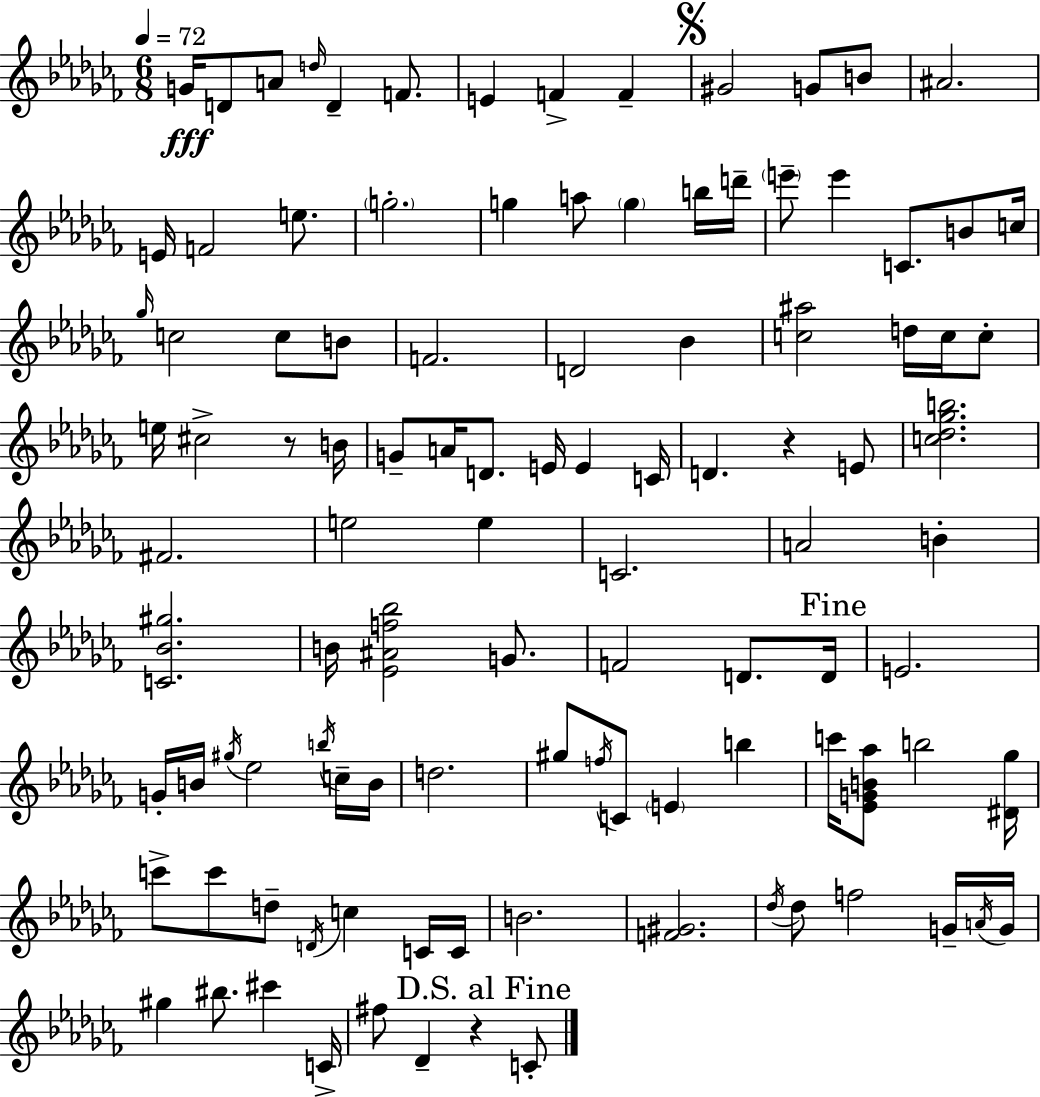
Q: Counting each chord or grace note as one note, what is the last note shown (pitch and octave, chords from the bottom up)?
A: C4